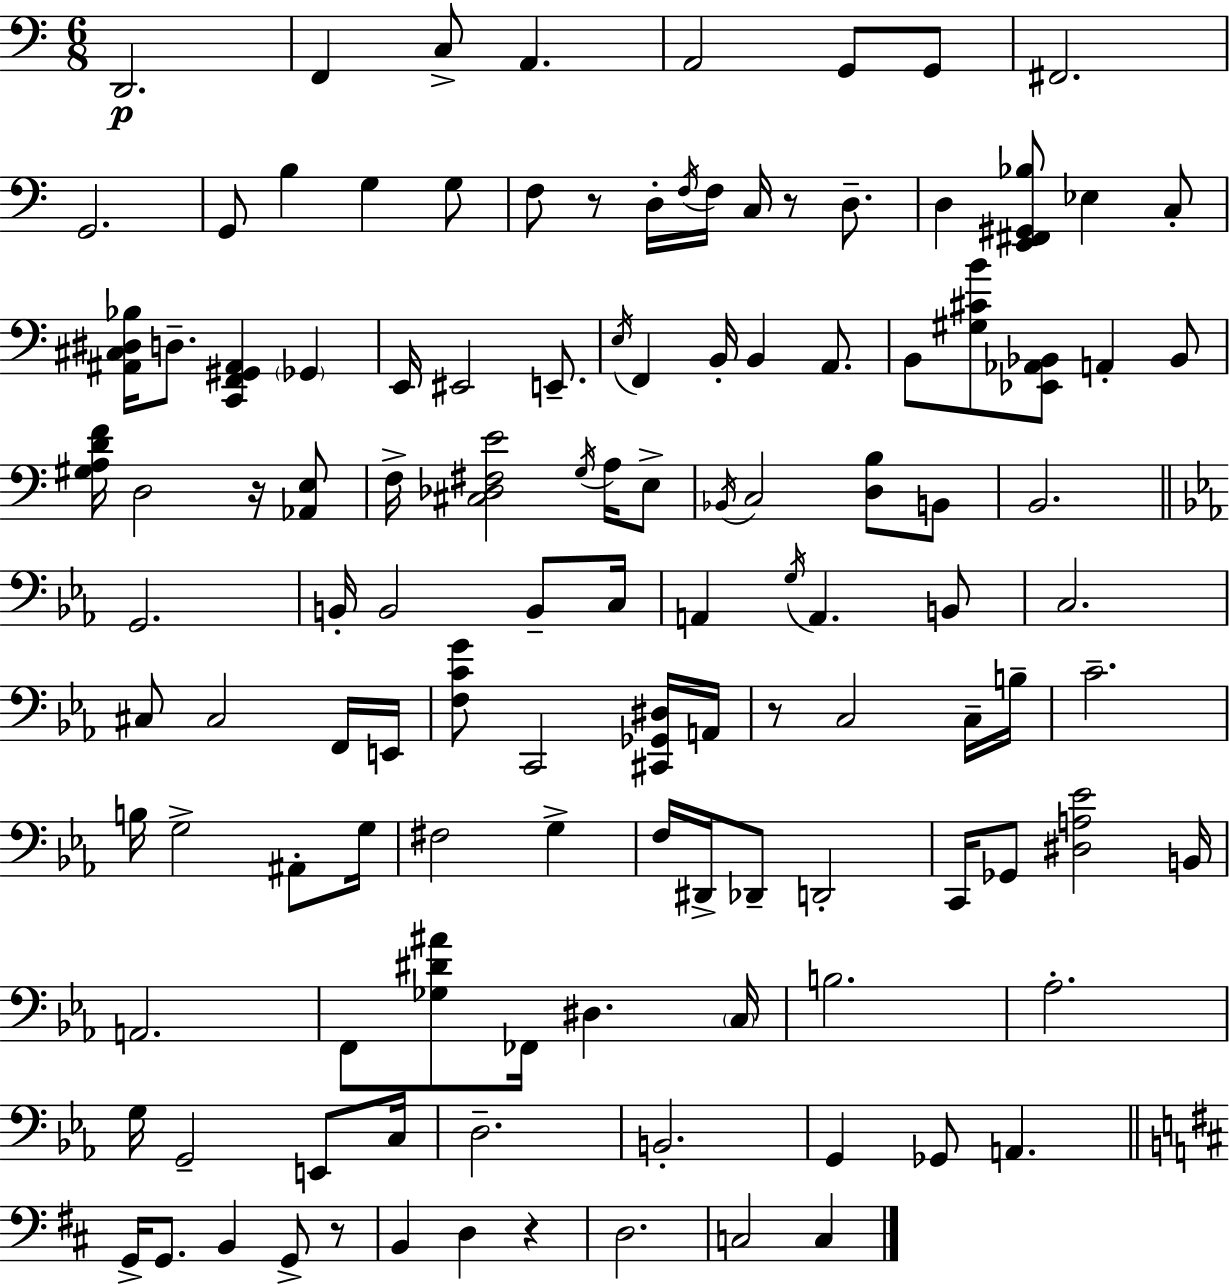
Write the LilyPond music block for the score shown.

{
  \clef bass
  \numericTimeSignature
  \time 6/8
  \key a \minor
  d,2.\p | f,4 c8-> a,4. | a,2 g,8 g,8 | fis,2. | \break g,2. | g,8 b4 g4 g8 | f8 r8 d16-. \acciaccatura { f16 } f16 c16 r8 d8.-- | d4 <e, fis, gis, bes>8 ees4 c8-. | \break <ais, cis dis bes>16 d8.-- <c, f, gis, ais,>4 \parenthesize ges,4 | e,16 eis,2 e,8.-- | \acciaccatura { e16 } f,4 b,16-. b,4 a,8. | b,8 <gis cis' b'>8 <ees, aes, bes,>8 a,4-. bes,8 | \break <gis a d' f'>16 d2 r16 <aes, e>8 | f16-> <cis des fis e'>2 \acciaccatura { g16 } a16 e8-> | \acciaccatura { bes,16 } c2 <d b>8 b,8 | b,2. | \break \bar "||" \break \key ees \major g,2. | b,16-. b,2 b,8-- c16 | a,4 \acciaccatura { g16 } a,4. b,8 | c2. | \break cis8 cis2 f,16 e,16 | <f c' g'>8 c,2 <cis, ges, dis>16 a,16 | r8 c2 c16-- b16-- | c'2.-- | \break b16 g2-> ais,8-. g16 | fis2 g4-> | f16 dis,16-> des,8-- d,2-. | c,16 ges,8 <dis a ees'>2 b,16 | \break a,2. | f,8 <ges dis' ais'>8 fes,16 dis4. \parenthesize c16 | b2. | aes2.-. | \break g16 g,2-- e,8 c16 | d2.-- | b,2.-. | g,4 ges,8 a,4. | \break \bar "||" \break \key d \major g,16-> g,8. b,4 g,8-> r8 | b,4 d4 r4 | d2. | c2 c4 | \break \bar "|."
}